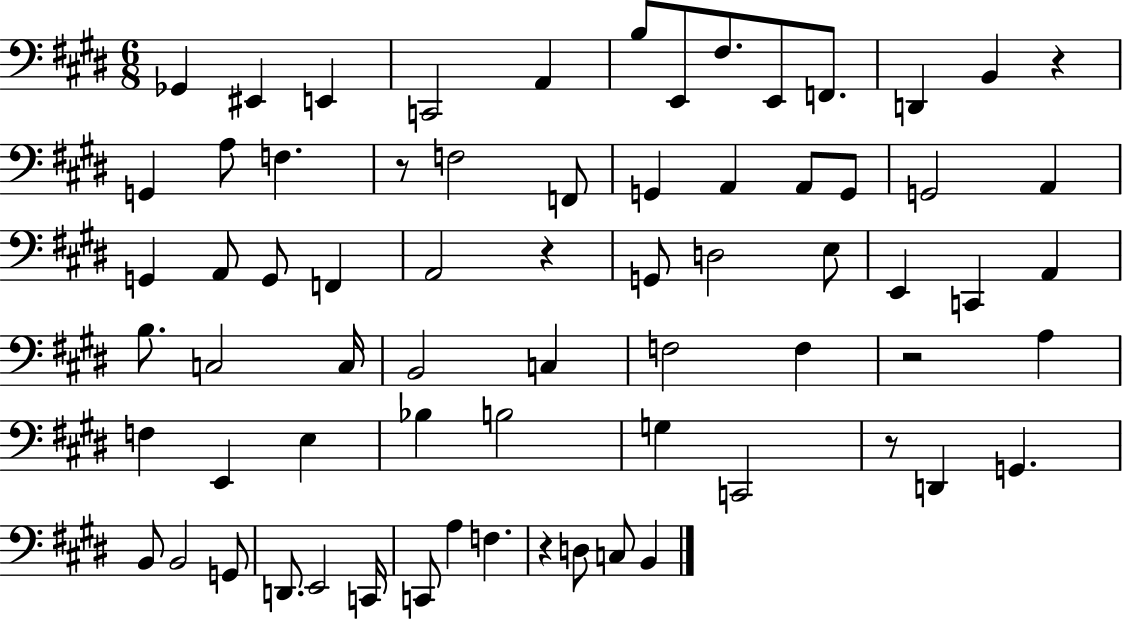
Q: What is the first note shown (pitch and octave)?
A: Gb2